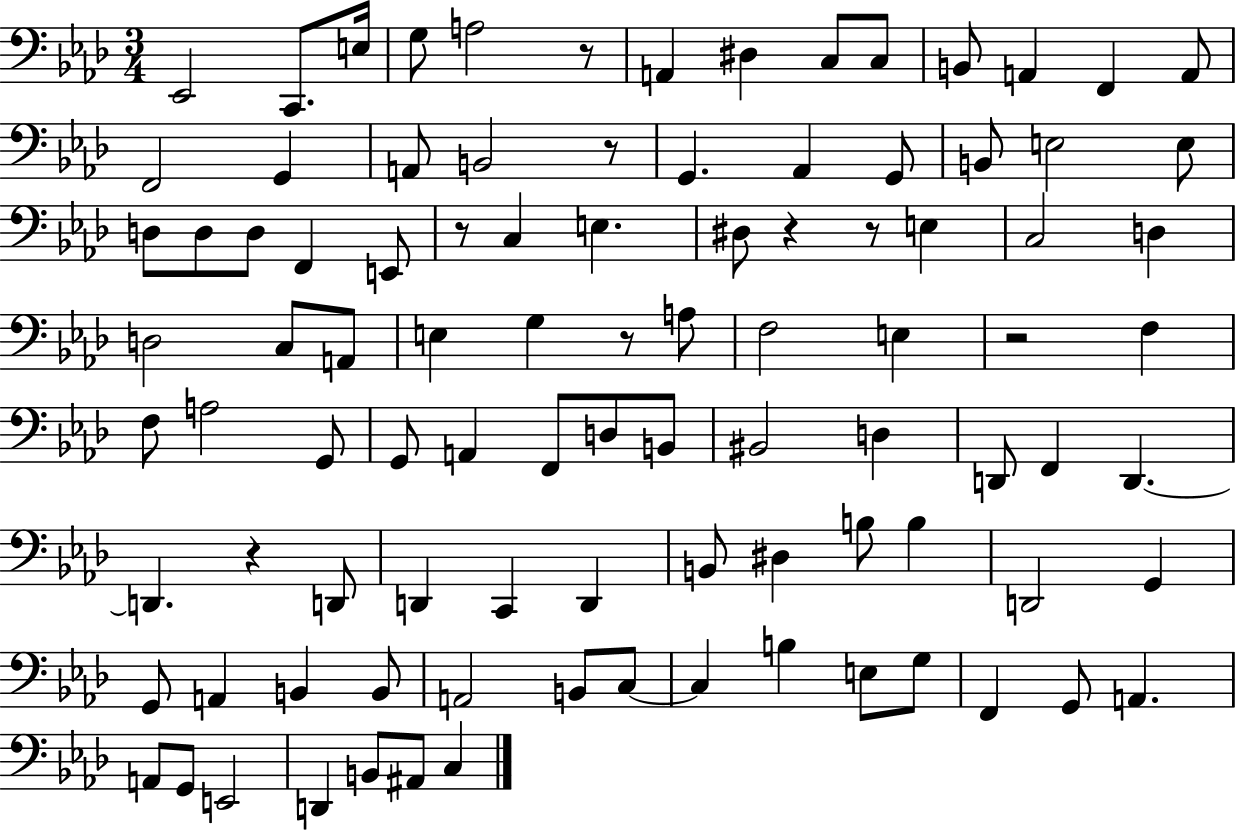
X:1
T:
M:3/4
L:1/8
K:Ab clef=bass
E,,4 C,,3/2 =E,/2 | G, =A,4 z | =A,,2 ^D,2 C, C, | =B,, =A,,2 F,,2 =A,, |
F,,4 G,,2 | =A,, =B,,4 z | G,,3 A,,2 G,, | =B,, =E,4 =E, |
=D, =D, =D, F,,2 =E,, | z C,2 =E,3 | ^D, z2 z =E,2 | C,4 =D,2 |
=D,4 C, =A,, | =E,2 G,2 z =A, | F,4 =E,2 | z4 F,2 |
F, =A,4 G,, | G,, =A,,2 F,, =D, =B,, | ^B,,4 =D,2 | =D,, F,,2 =D,,3- |
=D,,3 z2 =D,, | =D,,2 C,,2 =D,,2 | =B,, ^D,2 =B, =B,2 | =D,,4 G,,2 |
G,, =A,,2 =B,,2 =B,, | =A,,4 =B,, C,- | C,2 =B,2 =E, G, | F,,2 G,, =A,,3 |
=A,, G,, =E,,4 | =D,,2 =B,, ^A,, C,2 |]